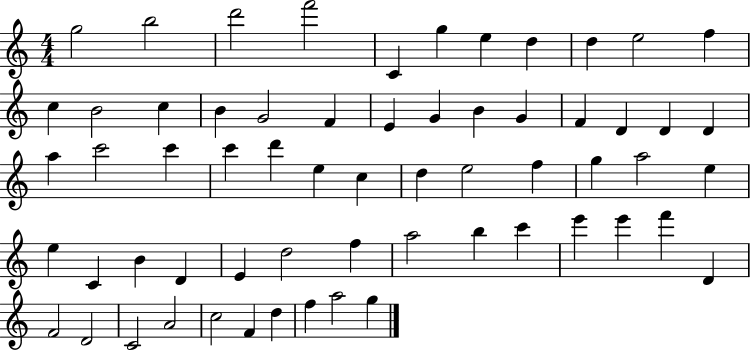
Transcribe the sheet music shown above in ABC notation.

X:1
T:
M:4/4
L:1/8
K:C
g4 b4 | d'4 f'4 | C2 g2 e2 d2 | d2 e4 f2 |
c2 B4 c2 | B2 G4 F2 | E2 G2 B2 G2 | F2 D2 D2 D2 |
a2 c'4 c'2 | c'2 d'2 e2 c2 | d2 e4 f2 | g2 a4 e2 |
e2 C2 B2 D2 | E2 d4 f2 | a4 b2 c'2 | e'2 e'2 f'2 D2 |
F4 D4 | C4 A4 | c4 F2 d2 | f2 a4 g2 |]